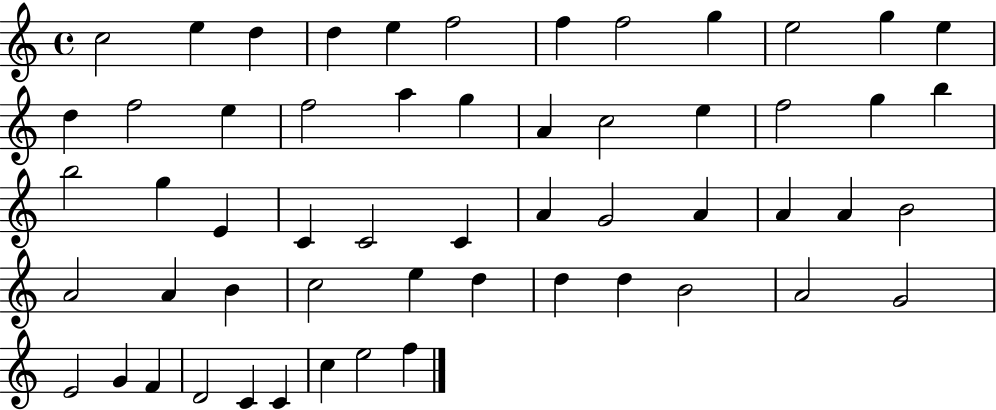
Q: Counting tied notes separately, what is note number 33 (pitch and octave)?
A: A4